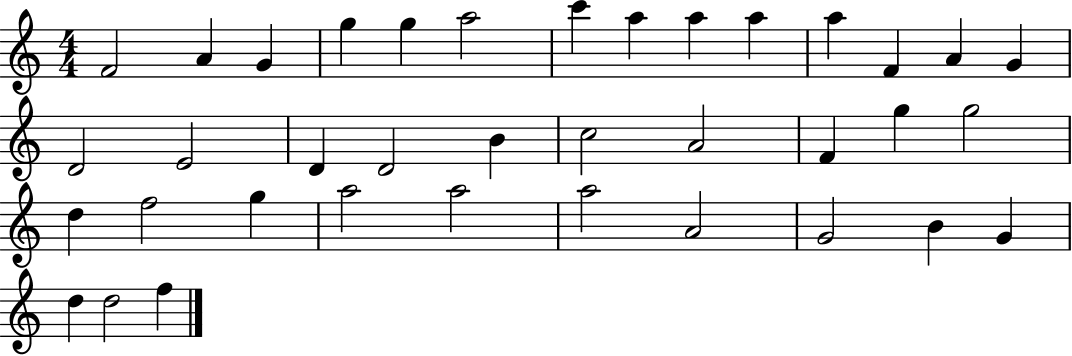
F4/h A4/q G4/q G5/q G5/q A5/h C6/q A5/q A5/q A5/q A5/q F4/q A4/q G4/q D4/h E4/h D4/q D4/h B4/q C5/h A4/h F4/q G5/q G5/h D5/q F5/h G5/q A5/h A5/h A5/h A4/h G4/h B4/q G4/q D5/q D5/h F5/q